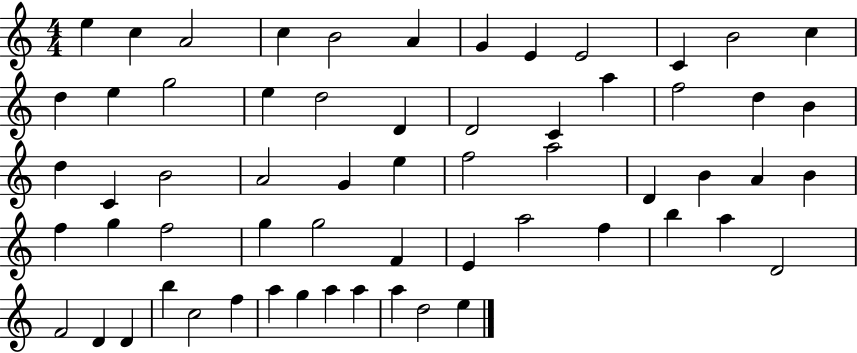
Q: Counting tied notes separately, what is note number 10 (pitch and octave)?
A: C4